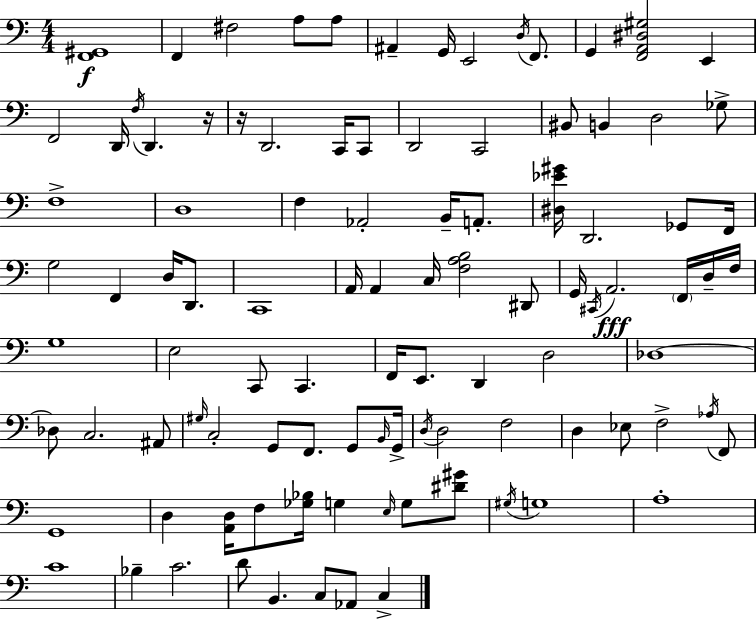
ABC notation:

X:1
T:
M:4/4
L:1/8
K:C clef=bass
!f![F,,^G,,]8 | F,,2 ^F,4 A, A, | !tenuto!^A,,2 G,,/2 E,,4 {/D,/2} F,,3/2 | G,,2 [F,,A,,^D,^G,]4 E,,2 |
F,,4 D,,/2 {/F,/2} D,,3 z/2 | z/2 D,,6 C,,/2 C,, | D,,4 C,,4 | ^B,, =B,,2 D,4 !accent!_G, |
!accent!F,8 | D,8 | F,2 ._A,,4 !tenuto!B,,/2 .=A,,3/2 | [^D,_E^G]/2 =D,,6 _G,, F,,/2 |
G,4 F,,2 D,/2 D,,3/2 | C,,8 | A,,/2 A,,2 C,/2 [F,A,B,]4 ^D,, | G,,/2 {/^C,,/2} !fff!A,,6 F,,/2 !tenuto!D,/2 F,/2 |
G,8 | E,4 C,, C,,3 | F,,/2 E,,3/2 D,,2 D,4 | _D,8- |
_D, C,6 ^A,, | {^G,/2} .C,4 =G,, F,,3/2 =G,, {B,,/2} !accent!=G,,/2 | {/D,/2} D,4 F,4 | D,2 _E, !accent!F,4 {/_A,/2} F,, |
G,,8 | D,2 [A,,D,]/2 F, [_G,_B,]/2 =G,2 {E,/2} =G, [^D^G] | {/^G,/2} =G,8 | .A,8 |
C8 | !tenuto!_B,2 C6 | D B,,3 C, _A,, !accent!C,2 |]